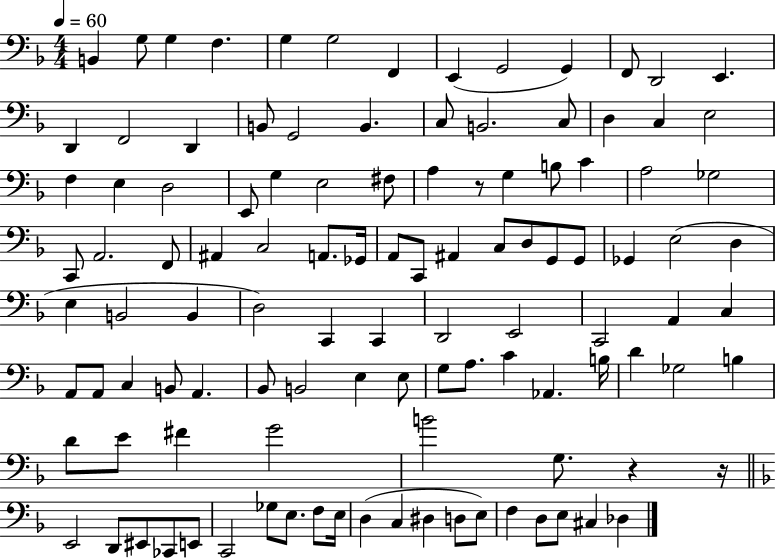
B2/q G3/e G3/q F3/q. G3/q G3/h F2/q E2/q G2/h G2/q F2/e D2/h E2/q. D2/q F2/h D2/q B2/e G2/h B2/q. C3/e B2/h. C3/e D3/q C3/q E3/h F3/q E3/q D3/h E2/e G3/q E3/h F#3/e A3/q R/e G3/q B3/e C4/q A3/h Gb3/h C2/e A2/h. F2/e A#2/q C3/h A2/e. Gb2/s A2/e C2/e A#2/q C3/e D3/e G2/e G2/e Gb2/q E3/h D3/q E3/q B2/h B2/q D3/h C2/q C2/q D2/h E2/h C2/h A2/q C3/q A2/e A2/e C3/q B2/e A2/q. Bb2/e B2/h E3/q E3/e G3/e A3/e. C4/q Ab2/q. B3/s D4/q Gb3/h B3/q D4/e E4/e F#4/q G4/h B4/h G3/e. R/q R/s E2/h D2/e E#2/e Cb2/e E2/e C2/h Gb3/e E3/e. F3/e E3/s D3/q C3/q D#3/q D3/e E3/e F3/q D3/e E3/e C#3/q Db3/q